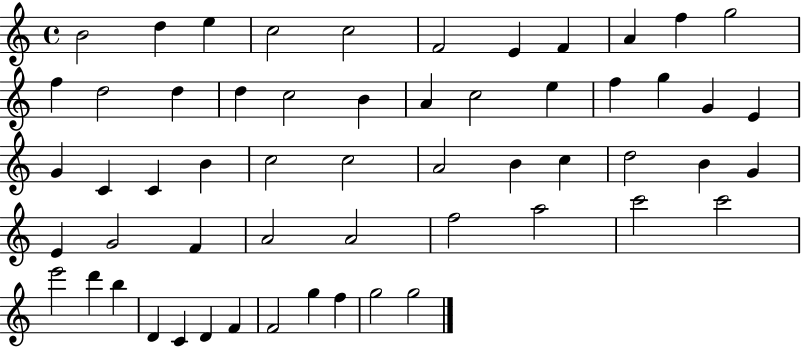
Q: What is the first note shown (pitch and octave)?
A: B4